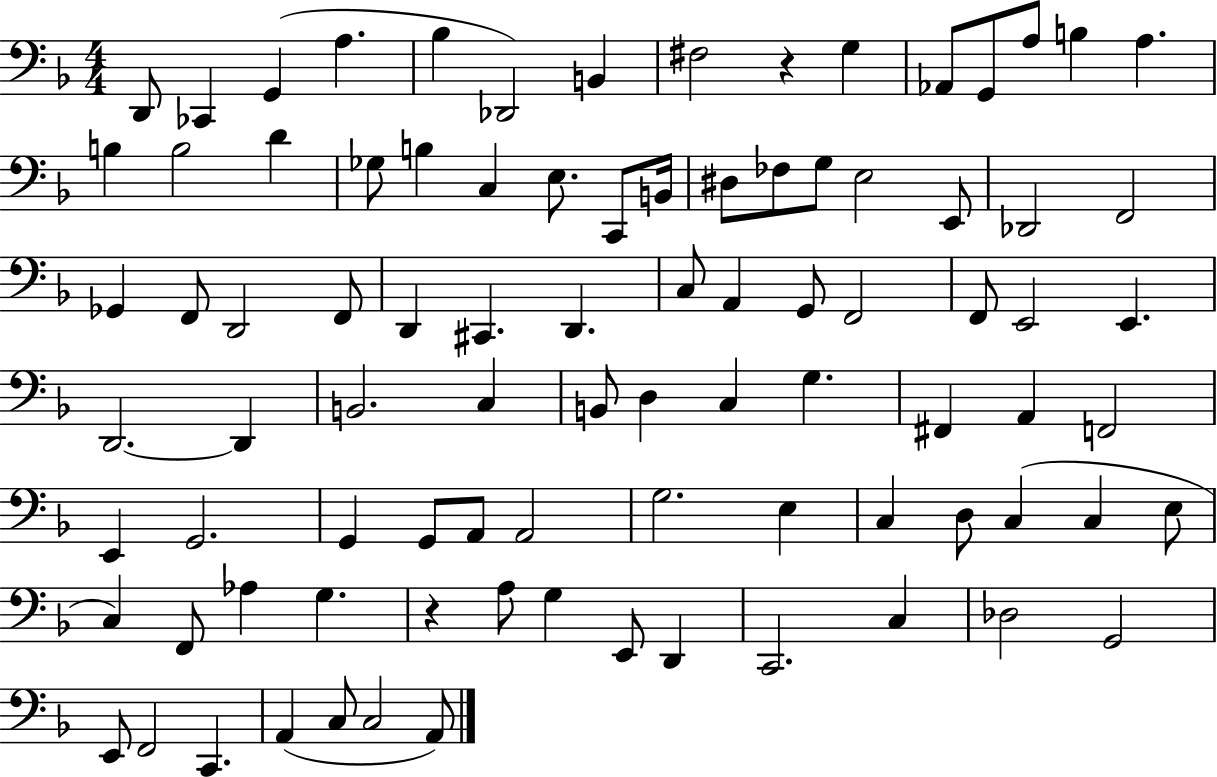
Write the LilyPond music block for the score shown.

{
  \clef bass
  \numericTimeSignature
  \time 4/4
  \key f \major
  d,8 ces,4 g,4( a4. | bes4 des,2) b,4 | fis2 r4 g4 | aes,8 g,8 a8 b4 a4. | \break b4 b2 d'4 | ges8 b4 c4 e8. c,8 b,16 | dis8 fes8 g8 e2 e,8 | des,2 f,2 | \break ges,4 f,8 d,2 f,8 | d,4 cis,4. d,4. | c8 a,4 g,8 f,2 | f,8 e,2 e,4. | \break d,2.~ d,4 | b,2. c4 | b,8 d4 c4 g4. | fis,4 a,4 f,2 | \break e,4 g,2. | g,4 g,8 a,8 a,2 | g2. e4 | c4 d8 c4( c4 e8 | \break c4) f,8 aes4 g4. | r4 a8 g4 e,8 d,4 | c,2. c4 | des2 g,2 | \break e,8 f,2 c,4. | a,4( c8 c2 a,8) | \bar "|."
}